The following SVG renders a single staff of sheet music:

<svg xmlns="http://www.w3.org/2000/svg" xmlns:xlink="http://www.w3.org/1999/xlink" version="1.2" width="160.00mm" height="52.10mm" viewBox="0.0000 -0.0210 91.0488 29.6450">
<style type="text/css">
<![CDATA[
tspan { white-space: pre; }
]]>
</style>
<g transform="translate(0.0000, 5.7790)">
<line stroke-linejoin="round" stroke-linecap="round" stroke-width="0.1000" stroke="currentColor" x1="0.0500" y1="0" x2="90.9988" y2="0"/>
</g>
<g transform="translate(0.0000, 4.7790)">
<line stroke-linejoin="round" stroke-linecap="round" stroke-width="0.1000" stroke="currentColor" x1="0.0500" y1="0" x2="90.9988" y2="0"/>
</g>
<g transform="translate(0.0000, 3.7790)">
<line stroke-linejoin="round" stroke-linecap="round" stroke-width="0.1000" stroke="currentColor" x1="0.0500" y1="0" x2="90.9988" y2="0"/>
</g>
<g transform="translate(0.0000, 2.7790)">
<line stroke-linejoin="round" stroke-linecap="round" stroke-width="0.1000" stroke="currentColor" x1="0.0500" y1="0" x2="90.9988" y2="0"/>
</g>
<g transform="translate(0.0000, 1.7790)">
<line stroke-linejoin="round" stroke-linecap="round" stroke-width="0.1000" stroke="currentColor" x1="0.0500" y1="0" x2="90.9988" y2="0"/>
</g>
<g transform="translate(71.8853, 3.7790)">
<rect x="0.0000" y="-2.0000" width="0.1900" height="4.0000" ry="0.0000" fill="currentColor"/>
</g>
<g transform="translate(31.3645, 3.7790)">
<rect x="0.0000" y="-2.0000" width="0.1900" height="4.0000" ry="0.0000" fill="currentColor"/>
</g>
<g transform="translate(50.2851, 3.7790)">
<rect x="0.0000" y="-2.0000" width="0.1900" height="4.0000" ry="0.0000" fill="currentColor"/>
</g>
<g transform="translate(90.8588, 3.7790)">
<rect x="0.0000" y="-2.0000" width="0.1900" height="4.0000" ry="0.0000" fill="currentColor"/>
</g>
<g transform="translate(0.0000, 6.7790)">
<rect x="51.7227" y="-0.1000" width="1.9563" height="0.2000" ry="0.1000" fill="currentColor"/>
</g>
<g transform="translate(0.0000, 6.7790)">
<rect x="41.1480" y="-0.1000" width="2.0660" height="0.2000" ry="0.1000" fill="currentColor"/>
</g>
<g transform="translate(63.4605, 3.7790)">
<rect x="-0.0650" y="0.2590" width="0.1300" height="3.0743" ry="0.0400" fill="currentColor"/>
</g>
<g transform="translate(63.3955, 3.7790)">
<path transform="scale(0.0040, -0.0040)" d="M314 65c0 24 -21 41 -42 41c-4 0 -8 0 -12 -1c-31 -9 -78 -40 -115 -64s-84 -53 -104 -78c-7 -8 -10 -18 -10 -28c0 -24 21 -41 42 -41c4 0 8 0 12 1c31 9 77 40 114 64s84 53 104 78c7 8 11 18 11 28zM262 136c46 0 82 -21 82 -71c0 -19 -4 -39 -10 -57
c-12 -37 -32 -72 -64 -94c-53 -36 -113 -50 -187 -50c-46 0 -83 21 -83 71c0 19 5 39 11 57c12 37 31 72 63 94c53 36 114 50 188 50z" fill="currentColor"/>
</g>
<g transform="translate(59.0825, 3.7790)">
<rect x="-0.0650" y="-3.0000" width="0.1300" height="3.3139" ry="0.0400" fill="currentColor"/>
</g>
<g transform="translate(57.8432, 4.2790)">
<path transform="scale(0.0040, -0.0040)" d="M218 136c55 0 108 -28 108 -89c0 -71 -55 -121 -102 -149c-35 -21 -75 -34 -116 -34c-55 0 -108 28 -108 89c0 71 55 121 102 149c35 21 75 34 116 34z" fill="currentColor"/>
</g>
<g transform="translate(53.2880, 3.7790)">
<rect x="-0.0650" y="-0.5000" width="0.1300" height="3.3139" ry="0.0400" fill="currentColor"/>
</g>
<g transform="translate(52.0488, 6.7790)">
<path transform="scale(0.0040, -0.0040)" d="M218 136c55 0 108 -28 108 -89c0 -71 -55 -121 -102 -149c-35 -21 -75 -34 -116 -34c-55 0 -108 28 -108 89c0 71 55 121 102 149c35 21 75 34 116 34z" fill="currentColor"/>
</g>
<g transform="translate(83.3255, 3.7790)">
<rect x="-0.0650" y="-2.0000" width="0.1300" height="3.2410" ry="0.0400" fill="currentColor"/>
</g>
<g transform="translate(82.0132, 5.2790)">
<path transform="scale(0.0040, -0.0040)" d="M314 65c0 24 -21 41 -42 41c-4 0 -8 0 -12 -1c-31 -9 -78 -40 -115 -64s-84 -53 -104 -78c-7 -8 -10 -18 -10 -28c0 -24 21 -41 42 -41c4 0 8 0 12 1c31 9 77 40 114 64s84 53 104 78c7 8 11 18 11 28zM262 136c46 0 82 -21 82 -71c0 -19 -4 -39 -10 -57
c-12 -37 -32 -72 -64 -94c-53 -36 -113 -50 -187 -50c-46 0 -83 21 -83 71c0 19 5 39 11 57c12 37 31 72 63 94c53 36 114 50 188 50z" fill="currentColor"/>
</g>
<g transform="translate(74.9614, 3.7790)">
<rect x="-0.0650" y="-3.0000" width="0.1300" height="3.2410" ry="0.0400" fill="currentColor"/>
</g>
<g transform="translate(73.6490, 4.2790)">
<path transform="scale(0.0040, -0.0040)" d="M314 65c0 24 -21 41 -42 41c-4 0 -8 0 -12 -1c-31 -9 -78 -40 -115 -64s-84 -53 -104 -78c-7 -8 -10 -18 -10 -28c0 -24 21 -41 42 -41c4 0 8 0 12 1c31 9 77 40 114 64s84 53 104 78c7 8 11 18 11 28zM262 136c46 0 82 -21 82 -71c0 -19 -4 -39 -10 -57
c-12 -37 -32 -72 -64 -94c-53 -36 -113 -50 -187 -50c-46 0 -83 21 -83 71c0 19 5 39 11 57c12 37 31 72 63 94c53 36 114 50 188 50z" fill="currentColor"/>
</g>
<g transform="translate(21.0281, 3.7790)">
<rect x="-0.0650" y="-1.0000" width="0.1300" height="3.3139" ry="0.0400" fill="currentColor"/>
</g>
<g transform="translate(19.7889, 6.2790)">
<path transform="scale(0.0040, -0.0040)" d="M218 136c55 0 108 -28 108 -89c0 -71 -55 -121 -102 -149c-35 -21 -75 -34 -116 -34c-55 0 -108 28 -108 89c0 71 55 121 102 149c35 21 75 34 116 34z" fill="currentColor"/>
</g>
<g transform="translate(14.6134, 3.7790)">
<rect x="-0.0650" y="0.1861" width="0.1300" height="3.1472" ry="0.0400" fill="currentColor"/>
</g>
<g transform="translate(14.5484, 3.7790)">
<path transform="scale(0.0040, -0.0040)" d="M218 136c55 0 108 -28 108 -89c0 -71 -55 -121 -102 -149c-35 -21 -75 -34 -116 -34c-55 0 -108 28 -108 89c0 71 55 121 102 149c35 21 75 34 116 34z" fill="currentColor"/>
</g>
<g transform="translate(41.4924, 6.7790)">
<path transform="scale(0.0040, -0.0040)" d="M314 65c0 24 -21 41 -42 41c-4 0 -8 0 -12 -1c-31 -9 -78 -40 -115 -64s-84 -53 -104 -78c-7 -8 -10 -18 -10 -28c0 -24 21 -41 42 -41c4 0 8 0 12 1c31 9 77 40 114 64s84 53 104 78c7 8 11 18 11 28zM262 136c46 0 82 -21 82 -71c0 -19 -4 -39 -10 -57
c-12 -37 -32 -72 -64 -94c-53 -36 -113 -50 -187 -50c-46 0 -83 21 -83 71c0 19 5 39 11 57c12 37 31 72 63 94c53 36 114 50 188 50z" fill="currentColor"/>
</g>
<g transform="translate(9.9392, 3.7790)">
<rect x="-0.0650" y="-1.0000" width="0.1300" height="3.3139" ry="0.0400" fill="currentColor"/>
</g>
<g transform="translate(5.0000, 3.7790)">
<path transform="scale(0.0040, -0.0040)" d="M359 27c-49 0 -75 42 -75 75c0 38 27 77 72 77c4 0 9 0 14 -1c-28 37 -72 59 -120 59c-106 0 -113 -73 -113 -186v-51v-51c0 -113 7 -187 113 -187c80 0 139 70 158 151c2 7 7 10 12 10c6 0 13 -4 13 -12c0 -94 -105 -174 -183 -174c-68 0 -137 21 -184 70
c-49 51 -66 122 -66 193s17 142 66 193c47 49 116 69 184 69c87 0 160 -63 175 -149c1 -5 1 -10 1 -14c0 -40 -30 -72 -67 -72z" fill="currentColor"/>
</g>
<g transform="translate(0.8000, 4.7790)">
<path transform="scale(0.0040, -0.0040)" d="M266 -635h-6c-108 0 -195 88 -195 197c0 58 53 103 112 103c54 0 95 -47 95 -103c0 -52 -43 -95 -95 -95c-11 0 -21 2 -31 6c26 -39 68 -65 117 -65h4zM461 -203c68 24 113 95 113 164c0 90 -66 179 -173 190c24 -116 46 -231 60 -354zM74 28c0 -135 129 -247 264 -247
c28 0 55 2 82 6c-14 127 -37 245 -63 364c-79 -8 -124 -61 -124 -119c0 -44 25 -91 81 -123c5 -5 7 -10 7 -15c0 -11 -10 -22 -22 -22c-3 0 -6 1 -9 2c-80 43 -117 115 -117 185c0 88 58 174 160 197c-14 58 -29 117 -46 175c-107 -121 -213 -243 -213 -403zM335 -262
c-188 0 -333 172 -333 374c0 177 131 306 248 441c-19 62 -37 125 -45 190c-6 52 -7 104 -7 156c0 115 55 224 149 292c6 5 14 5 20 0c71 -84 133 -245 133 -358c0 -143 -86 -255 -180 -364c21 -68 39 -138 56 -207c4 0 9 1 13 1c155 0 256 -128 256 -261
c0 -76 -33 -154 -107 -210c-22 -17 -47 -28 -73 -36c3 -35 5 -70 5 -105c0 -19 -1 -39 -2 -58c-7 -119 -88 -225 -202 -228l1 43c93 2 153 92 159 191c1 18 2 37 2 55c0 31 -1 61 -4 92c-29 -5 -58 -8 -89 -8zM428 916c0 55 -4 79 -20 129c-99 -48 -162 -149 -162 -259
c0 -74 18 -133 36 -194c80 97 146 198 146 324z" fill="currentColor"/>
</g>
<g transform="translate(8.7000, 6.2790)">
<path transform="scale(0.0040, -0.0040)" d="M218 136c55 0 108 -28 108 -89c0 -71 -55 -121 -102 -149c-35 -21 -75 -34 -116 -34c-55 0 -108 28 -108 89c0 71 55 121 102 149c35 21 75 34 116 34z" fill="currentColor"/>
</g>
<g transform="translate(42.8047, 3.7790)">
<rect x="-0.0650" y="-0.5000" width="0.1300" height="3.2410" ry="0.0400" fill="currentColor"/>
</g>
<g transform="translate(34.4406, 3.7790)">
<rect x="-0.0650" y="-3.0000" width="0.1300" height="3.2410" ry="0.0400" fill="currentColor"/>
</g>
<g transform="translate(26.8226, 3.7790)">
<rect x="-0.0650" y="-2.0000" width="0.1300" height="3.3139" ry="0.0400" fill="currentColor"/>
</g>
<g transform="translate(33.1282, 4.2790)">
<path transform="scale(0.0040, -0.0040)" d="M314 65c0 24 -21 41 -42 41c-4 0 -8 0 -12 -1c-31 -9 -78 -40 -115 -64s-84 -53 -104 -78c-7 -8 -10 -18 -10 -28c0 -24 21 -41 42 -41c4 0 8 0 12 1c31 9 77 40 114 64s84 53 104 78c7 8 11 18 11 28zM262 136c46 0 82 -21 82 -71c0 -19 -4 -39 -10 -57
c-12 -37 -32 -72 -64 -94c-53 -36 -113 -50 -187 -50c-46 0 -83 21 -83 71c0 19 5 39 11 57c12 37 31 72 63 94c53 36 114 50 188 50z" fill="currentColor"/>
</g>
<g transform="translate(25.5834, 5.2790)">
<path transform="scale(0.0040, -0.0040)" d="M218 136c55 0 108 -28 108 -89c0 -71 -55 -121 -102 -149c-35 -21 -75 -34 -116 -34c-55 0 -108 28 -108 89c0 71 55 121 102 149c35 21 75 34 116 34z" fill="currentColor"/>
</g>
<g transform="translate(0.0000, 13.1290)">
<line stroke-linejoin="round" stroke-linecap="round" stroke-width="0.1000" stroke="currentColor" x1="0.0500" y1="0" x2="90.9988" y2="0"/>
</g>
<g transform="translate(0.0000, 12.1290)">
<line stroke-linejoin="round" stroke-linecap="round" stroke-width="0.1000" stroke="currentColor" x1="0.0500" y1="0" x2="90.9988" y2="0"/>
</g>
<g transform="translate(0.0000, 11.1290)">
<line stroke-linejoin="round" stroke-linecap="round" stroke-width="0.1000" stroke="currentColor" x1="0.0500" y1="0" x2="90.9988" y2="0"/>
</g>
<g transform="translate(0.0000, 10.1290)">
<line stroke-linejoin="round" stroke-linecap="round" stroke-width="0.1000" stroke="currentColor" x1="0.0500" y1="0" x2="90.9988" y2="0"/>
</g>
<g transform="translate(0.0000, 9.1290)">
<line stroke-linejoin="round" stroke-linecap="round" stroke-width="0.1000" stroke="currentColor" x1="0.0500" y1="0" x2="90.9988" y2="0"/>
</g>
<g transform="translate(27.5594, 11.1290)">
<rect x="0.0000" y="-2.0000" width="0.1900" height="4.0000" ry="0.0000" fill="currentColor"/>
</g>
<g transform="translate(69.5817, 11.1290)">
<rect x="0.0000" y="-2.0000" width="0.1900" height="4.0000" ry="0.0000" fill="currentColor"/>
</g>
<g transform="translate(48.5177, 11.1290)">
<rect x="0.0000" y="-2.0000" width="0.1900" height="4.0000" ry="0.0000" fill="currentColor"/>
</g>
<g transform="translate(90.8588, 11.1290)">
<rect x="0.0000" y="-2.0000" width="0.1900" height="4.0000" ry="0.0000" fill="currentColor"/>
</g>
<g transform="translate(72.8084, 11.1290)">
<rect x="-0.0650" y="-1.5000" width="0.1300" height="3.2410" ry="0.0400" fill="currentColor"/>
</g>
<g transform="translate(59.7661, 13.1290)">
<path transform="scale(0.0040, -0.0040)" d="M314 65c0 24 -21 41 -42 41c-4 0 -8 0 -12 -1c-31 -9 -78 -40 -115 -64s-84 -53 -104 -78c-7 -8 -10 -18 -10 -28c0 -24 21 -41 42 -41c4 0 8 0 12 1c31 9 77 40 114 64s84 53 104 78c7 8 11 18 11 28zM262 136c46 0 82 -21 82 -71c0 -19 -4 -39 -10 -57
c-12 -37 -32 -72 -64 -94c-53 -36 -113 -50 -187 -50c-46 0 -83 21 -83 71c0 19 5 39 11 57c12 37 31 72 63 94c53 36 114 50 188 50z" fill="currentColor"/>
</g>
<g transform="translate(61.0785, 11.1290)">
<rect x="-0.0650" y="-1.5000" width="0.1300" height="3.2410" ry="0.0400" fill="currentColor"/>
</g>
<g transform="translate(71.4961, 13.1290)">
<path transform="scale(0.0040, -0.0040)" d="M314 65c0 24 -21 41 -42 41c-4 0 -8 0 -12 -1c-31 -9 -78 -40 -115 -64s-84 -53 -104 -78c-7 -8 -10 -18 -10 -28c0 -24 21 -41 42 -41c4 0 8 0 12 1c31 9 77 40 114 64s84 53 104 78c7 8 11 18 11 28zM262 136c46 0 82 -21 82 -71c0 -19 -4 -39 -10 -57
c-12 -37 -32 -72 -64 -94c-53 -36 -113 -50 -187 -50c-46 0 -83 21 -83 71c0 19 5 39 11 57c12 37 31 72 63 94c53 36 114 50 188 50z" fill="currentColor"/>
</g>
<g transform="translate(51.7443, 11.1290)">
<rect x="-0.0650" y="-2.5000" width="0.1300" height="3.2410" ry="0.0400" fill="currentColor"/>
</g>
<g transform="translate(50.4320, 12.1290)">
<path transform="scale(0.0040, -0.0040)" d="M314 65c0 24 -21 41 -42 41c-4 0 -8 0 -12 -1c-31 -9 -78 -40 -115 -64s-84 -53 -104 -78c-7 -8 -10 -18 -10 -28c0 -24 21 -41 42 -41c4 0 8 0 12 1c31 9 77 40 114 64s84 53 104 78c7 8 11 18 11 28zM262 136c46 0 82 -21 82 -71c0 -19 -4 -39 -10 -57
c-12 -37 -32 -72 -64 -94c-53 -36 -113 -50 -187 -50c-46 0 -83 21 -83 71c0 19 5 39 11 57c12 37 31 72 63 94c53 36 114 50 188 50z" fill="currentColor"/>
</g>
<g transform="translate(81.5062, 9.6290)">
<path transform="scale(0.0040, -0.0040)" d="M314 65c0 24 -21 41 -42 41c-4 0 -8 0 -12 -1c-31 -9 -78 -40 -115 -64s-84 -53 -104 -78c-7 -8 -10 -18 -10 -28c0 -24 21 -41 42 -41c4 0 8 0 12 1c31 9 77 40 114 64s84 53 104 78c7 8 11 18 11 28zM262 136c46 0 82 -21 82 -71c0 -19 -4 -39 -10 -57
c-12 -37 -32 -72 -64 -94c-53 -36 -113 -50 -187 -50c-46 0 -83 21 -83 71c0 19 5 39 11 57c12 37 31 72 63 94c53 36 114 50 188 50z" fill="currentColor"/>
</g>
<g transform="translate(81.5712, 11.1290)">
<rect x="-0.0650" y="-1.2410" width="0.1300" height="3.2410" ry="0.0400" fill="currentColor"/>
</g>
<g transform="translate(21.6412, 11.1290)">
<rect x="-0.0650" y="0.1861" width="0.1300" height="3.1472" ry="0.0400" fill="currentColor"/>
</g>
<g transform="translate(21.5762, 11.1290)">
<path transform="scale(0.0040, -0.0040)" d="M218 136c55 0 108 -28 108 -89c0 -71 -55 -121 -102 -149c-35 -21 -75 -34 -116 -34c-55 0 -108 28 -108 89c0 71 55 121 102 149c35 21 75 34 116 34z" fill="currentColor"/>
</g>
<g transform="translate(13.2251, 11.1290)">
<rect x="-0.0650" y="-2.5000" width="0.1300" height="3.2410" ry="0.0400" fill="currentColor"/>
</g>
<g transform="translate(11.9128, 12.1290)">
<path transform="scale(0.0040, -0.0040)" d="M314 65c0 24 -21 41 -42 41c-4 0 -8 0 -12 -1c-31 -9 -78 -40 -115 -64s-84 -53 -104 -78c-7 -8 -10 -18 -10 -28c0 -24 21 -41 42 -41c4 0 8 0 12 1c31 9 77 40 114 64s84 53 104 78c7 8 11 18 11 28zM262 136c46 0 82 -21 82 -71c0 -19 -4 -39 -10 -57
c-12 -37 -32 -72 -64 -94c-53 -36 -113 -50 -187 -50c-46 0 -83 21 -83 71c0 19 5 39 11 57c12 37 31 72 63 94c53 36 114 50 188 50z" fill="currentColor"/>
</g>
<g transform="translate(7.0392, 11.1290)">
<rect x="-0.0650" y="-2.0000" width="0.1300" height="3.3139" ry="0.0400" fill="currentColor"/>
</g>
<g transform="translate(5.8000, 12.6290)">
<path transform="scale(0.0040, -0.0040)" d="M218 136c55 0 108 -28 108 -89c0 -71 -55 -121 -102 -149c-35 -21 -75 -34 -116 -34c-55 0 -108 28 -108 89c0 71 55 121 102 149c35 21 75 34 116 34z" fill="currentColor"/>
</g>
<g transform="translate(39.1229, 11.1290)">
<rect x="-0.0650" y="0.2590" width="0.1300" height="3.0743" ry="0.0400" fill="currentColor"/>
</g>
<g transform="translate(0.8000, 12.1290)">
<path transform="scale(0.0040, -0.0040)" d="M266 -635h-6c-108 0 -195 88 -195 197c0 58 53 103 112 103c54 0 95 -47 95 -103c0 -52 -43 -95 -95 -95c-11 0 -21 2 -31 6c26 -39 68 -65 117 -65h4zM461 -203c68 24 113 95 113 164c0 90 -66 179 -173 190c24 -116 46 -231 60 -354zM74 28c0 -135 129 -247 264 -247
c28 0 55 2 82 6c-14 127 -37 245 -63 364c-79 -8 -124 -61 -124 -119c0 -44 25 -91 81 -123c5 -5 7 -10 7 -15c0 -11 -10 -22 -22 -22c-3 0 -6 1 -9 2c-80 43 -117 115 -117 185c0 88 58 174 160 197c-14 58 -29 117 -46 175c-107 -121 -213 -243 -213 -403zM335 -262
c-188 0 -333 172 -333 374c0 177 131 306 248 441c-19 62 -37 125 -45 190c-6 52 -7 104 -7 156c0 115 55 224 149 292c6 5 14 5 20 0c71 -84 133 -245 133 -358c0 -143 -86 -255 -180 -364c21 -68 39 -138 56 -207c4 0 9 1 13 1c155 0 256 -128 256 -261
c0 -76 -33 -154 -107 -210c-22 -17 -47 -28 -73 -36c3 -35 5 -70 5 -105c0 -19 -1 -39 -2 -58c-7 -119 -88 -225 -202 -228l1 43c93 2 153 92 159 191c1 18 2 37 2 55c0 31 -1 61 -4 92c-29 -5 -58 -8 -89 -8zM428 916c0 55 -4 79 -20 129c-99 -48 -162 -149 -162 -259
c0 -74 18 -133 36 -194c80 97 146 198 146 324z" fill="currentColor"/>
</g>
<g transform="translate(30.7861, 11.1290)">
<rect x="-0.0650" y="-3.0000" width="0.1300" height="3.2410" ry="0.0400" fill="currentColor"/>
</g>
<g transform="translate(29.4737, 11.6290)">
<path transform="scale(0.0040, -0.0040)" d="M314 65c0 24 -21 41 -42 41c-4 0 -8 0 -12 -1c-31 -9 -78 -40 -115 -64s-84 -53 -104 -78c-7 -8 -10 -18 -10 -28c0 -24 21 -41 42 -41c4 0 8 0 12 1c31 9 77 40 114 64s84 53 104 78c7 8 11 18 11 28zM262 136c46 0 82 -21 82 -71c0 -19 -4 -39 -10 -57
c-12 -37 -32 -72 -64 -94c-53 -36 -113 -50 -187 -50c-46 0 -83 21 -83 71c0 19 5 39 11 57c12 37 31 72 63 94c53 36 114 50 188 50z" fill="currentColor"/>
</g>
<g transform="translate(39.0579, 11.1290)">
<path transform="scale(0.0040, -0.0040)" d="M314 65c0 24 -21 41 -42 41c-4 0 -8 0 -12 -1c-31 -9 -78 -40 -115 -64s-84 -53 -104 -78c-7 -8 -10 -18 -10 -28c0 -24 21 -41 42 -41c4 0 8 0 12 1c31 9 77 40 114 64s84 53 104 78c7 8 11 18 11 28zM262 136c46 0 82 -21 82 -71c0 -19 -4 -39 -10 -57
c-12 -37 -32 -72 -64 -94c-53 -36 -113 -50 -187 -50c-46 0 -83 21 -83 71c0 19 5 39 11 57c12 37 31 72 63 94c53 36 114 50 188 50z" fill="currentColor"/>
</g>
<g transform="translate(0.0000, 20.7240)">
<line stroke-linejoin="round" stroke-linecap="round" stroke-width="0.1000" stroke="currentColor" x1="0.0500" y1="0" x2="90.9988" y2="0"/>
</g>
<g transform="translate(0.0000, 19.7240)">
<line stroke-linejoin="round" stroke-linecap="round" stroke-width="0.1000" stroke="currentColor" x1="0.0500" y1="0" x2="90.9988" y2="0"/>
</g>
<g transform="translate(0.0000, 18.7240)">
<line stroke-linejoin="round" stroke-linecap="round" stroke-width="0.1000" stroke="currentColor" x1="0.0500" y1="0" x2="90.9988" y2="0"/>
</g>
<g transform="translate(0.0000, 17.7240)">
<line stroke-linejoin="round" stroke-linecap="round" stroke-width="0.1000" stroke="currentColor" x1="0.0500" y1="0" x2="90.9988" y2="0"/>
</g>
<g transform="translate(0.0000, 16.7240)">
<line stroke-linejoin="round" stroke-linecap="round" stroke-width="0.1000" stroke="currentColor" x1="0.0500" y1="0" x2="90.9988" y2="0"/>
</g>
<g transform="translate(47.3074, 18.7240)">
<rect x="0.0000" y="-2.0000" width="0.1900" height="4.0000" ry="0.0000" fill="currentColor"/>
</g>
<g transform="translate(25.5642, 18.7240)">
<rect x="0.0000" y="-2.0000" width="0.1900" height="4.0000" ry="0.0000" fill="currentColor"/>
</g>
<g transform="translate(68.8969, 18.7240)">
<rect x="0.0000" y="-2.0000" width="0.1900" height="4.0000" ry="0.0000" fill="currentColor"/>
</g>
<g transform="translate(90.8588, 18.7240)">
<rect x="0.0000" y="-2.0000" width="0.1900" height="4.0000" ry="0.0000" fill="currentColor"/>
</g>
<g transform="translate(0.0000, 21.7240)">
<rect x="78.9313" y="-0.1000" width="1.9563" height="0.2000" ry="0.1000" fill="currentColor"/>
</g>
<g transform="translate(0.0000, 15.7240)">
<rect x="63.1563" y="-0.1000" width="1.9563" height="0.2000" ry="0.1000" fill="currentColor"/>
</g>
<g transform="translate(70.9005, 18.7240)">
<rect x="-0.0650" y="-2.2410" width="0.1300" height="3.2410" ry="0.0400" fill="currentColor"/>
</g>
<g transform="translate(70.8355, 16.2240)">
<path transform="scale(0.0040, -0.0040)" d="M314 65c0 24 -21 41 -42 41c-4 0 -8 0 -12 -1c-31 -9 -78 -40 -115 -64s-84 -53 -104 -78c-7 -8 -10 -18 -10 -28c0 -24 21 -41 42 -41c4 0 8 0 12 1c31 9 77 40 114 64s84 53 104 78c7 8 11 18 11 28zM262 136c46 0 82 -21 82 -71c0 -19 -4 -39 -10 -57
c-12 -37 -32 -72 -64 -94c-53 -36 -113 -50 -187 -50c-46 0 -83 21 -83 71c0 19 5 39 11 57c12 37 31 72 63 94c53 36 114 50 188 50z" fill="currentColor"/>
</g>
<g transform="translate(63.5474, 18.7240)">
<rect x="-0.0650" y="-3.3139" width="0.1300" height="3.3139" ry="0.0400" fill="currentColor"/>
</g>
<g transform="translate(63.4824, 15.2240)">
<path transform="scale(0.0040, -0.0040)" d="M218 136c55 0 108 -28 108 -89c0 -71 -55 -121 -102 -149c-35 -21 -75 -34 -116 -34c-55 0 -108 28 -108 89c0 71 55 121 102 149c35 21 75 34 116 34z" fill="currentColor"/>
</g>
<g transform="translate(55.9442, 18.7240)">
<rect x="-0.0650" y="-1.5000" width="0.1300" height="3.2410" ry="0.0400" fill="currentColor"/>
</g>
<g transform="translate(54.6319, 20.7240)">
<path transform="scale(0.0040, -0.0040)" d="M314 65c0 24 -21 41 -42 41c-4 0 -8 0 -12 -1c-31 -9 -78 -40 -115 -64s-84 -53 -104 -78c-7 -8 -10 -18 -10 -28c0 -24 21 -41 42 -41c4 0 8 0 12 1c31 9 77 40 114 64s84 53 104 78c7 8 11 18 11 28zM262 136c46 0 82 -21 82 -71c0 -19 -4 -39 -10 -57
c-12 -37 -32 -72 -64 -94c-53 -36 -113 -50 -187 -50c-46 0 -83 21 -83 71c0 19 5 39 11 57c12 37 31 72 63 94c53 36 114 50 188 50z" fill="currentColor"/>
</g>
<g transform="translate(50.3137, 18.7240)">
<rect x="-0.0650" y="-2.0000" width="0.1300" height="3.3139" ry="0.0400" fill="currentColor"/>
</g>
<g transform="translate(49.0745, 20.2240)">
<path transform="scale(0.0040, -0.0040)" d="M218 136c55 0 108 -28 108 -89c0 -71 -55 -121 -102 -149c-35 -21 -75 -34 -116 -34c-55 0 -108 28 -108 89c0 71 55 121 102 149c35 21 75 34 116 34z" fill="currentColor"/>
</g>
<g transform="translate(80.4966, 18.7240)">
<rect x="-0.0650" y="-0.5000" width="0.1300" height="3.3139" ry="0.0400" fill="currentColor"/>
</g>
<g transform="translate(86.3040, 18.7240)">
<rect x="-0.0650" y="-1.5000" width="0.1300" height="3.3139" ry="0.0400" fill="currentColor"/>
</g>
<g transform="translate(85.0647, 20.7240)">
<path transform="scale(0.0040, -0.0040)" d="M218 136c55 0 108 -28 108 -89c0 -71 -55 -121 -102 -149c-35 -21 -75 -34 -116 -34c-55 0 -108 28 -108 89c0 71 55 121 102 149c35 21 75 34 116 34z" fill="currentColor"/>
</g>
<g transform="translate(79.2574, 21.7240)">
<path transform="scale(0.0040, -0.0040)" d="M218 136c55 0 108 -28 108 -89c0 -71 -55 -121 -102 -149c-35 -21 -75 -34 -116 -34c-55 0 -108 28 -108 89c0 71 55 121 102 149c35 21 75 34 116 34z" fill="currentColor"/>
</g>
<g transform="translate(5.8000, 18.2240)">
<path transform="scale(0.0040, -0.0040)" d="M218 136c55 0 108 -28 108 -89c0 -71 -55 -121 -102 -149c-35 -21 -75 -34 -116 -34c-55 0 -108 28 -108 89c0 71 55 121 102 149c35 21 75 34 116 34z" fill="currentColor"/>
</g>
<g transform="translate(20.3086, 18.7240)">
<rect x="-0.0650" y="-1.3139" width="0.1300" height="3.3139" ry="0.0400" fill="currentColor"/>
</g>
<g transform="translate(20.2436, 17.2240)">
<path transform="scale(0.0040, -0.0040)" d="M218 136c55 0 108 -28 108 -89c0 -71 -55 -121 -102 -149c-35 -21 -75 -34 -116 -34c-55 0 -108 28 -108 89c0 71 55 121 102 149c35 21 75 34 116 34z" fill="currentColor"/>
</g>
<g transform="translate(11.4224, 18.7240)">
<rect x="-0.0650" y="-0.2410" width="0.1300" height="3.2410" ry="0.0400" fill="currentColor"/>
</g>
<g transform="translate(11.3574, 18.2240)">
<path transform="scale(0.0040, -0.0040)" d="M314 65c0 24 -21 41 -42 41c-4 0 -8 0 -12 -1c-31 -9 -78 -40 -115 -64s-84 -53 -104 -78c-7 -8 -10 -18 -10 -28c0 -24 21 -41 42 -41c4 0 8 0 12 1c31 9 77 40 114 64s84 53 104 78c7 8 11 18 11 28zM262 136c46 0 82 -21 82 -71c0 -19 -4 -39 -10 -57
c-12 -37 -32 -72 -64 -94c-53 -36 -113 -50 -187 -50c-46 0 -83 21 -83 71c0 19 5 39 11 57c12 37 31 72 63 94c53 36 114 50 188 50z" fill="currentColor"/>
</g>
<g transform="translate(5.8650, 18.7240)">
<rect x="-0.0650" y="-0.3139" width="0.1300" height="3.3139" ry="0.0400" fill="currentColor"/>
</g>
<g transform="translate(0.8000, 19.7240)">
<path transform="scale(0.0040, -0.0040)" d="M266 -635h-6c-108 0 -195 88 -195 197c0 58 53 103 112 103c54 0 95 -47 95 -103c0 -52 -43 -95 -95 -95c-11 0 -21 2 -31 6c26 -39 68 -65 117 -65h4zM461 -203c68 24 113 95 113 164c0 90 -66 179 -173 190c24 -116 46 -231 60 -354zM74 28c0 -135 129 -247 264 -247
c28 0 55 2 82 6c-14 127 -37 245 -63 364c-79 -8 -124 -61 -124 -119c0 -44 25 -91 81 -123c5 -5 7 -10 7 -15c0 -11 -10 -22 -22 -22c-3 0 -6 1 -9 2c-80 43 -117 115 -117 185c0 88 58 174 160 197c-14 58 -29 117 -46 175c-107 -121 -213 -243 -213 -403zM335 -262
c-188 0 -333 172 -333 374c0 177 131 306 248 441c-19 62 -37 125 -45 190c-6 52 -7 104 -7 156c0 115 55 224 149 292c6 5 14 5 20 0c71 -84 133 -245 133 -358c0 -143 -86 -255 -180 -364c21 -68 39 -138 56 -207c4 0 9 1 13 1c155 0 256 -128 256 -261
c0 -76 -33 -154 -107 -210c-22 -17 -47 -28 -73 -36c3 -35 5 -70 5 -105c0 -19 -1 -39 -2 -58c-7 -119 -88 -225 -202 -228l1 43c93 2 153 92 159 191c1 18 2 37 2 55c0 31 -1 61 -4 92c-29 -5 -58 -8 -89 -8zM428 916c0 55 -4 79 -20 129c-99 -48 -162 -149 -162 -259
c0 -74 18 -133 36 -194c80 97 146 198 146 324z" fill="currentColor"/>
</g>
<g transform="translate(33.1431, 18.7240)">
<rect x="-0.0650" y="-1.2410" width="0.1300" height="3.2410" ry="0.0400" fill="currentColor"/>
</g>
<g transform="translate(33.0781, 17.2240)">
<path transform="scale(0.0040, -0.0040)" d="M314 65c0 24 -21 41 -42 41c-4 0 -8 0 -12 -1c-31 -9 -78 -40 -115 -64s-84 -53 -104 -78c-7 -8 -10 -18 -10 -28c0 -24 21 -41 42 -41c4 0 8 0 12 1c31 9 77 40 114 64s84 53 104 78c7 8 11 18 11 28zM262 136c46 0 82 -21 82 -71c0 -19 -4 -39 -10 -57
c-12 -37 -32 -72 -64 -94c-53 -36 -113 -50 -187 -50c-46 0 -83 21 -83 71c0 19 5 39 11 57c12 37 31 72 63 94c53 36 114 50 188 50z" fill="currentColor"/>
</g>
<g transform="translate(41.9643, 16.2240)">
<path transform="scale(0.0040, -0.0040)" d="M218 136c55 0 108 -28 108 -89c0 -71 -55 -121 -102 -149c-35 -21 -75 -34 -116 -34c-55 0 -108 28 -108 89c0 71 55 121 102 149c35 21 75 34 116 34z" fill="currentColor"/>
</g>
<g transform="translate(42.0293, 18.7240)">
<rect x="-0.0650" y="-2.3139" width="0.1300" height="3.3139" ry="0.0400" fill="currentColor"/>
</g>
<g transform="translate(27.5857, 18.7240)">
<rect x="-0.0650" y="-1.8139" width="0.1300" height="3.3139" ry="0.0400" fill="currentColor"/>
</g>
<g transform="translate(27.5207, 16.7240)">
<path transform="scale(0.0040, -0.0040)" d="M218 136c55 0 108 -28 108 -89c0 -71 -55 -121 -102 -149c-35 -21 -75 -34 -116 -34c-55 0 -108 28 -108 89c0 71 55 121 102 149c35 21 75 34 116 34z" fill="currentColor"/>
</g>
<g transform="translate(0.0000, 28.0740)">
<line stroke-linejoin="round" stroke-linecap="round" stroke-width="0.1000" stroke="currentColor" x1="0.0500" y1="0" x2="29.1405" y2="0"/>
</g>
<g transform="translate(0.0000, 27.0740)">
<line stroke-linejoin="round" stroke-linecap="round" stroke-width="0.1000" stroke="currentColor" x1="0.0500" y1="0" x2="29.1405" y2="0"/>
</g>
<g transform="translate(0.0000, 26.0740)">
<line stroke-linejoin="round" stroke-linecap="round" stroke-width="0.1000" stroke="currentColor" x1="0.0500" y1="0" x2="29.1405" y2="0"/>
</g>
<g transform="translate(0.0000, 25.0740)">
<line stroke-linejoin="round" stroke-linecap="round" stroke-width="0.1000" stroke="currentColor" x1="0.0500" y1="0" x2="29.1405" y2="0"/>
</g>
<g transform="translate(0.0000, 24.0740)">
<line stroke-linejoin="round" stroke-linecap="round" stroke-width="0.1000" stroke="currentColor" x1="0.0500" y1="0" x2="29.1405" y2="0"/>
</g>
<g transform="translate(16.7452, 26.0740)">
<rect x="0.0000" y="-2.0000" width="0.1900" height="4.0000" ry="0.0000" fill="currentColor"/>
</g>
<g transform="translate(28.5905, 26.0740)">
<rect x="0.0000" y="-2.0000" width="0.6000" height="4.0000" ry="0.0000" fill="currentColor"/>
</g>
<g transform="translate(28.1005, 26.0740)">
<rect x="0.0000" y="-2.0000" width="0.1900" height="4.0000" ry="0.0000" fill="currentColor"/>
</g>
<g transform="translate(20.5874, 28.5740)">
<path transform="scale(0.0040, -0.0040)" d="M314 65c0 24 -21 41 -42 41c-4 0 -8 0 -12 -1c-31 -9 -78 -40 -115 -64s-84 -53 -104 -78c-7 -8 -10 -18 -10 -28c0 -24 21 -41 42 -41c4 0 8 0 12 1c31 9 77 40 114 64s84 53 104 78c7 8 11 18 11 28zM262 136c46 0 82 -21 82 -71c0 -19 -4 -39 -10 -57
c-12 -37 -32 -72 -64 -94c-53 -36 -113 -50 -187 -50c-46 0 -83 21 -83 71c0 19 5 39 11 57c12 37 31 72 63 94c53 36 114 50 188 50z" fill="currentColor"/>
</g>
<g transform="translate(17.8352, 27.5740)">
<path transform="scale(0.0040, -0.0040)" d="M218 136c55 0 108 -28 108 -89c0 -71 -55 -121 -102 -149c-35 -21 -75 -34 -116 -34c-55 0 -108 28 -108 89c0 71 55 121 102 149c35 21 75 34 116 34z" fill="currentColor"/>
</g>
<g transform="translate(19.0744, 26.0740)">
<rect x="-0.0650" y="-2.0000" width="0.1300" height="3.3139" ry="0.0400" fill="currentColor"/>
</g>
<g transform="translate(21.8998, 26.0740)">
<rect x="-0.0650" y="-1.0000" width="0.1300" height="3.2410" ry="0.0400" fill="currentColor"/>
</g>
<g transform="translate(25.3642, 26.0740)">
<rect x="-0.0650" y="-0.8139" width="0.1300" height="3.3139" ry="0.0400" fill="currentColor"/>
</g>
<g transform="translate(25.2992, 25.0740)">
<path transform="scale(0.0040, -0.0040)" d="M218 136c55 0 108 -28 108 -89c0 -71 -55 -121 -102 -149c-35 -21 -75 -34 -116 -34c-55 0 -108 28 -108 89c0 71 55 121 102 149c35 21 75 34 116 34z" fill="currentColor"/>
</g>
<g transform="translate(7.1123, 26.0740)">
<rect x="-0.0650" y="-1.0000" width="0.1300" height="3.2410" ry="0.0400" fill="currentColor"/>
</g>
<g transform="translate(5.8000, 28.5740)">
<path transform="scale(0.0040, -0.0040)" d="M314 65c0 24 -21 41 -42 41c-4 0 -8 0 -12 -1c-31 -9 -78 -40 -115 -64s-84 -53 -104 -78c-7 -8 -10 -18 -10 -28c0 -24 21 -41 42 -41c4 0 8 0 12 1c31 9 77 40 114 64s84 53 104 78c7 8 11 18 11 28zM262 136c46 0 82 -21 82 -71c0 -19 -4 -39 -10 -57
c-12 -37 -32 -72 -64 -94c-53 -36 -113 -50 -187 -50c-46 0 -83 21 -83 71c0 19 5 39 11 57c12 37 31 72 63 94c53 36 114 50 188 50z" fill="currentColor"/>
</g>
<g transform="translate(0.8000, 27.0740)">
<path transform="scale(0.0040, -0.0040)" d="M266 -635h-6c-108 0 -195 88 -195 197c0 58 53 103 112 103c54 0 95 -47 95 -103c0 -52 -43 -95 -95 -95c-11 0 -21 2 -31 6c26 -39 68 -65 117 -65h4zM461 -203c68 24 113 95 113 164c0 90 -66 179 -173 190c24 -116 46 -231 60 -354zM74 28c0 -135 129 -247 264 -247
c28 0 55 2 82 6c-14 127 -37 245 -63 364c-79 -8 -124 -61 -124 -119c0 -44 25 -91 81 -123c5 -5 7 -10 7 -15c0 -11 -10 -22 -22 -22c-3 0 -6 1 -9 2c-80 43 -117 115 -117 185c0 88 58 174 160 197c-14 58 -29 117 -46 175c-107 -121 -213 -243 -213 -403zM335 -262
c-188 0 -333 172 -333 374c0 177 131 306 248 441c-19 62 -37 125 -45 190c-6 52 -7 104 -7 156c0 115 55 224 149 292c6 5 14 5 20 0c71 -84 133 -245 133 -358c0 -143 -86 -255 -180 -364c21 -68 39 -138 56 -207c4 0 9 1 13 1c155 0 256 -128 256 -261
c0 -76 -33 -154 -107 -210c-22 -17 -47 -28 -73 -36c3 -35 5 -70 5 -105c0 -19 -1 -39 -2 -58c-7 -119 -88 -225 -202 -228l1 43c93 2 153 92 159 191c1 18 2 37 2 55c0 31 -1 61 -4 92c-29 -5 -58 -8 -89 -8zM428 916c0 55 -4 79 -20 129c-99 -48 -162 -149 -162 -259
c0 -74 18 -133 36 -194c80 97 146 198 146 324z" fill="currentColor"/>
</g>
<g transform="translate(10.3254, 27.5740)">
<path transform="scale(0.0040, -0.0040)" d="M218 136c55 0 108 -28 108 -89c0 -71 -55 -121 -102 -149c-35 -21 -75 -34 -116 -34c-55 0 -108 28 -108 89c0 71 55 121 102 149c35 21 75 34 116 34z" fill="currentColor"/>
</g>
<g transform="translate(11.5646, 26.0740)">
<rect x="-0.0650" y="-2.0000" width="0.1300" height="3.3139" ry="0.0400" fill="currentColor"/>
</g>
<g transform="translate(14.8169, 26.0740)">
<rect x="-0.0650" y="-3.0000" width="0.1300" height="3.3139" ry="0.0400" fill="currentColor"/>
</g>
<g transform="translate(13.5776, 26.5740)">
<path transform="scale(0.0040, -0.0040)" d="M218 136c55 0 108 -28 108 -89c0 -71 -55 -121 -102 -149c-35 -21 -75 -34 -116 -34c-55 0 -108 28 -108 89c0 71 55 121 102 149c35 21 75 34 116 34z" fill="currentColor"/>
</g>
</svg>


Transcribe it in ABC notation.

X:1
T:
M:C
L:1/8
K:C
D2 B2 D2 F2 | A4 C4 | C2 A2 B4 | A4 F4 |
F2 G4 B2 | A4 B4 | G4 E4 | E4 e4 |
c2 c4 e2 | f2 e4 g2 | F2 E4 b2 | g4 C2 E2 |
D4 F2 A2 | F2 D4 d2 |]